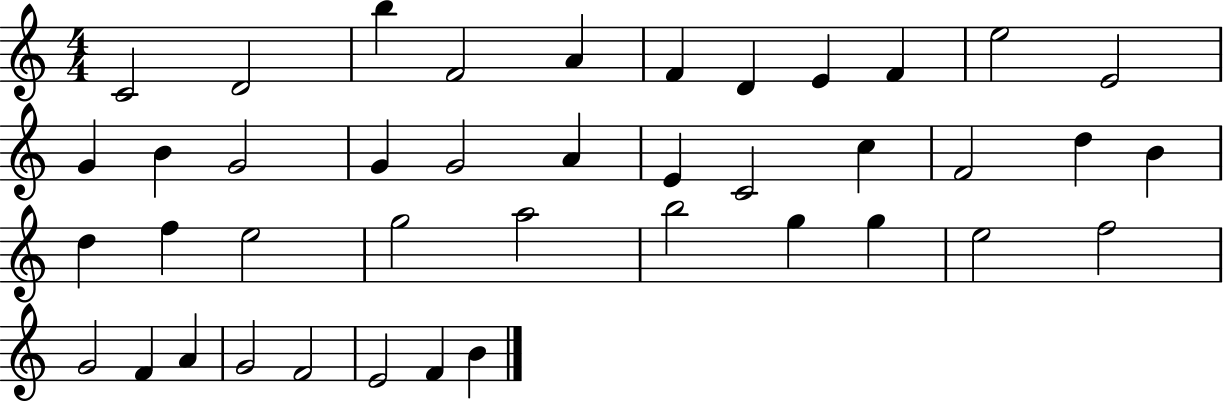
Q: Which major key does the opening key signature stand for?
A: C major